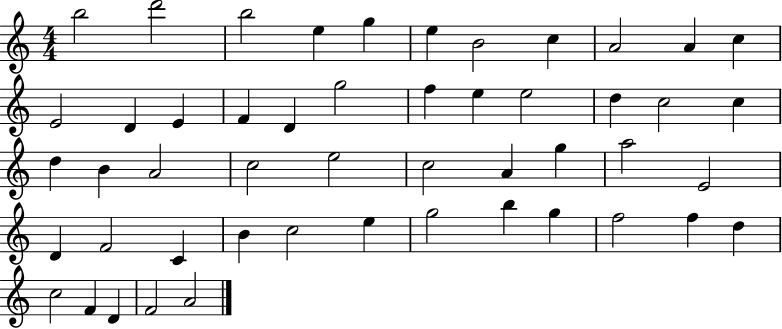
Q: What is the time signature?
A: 4/4